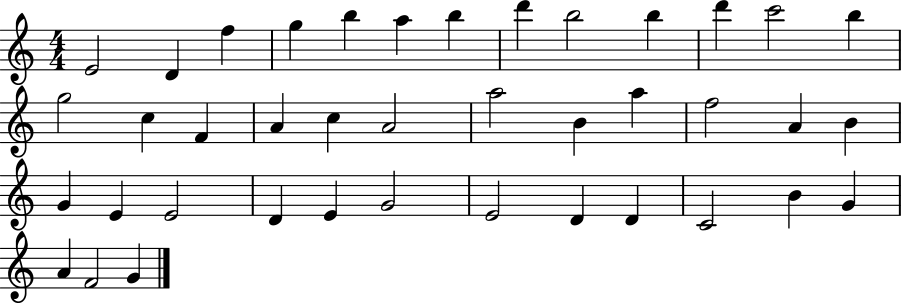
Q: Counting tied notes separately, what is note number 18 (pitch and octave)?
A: C5